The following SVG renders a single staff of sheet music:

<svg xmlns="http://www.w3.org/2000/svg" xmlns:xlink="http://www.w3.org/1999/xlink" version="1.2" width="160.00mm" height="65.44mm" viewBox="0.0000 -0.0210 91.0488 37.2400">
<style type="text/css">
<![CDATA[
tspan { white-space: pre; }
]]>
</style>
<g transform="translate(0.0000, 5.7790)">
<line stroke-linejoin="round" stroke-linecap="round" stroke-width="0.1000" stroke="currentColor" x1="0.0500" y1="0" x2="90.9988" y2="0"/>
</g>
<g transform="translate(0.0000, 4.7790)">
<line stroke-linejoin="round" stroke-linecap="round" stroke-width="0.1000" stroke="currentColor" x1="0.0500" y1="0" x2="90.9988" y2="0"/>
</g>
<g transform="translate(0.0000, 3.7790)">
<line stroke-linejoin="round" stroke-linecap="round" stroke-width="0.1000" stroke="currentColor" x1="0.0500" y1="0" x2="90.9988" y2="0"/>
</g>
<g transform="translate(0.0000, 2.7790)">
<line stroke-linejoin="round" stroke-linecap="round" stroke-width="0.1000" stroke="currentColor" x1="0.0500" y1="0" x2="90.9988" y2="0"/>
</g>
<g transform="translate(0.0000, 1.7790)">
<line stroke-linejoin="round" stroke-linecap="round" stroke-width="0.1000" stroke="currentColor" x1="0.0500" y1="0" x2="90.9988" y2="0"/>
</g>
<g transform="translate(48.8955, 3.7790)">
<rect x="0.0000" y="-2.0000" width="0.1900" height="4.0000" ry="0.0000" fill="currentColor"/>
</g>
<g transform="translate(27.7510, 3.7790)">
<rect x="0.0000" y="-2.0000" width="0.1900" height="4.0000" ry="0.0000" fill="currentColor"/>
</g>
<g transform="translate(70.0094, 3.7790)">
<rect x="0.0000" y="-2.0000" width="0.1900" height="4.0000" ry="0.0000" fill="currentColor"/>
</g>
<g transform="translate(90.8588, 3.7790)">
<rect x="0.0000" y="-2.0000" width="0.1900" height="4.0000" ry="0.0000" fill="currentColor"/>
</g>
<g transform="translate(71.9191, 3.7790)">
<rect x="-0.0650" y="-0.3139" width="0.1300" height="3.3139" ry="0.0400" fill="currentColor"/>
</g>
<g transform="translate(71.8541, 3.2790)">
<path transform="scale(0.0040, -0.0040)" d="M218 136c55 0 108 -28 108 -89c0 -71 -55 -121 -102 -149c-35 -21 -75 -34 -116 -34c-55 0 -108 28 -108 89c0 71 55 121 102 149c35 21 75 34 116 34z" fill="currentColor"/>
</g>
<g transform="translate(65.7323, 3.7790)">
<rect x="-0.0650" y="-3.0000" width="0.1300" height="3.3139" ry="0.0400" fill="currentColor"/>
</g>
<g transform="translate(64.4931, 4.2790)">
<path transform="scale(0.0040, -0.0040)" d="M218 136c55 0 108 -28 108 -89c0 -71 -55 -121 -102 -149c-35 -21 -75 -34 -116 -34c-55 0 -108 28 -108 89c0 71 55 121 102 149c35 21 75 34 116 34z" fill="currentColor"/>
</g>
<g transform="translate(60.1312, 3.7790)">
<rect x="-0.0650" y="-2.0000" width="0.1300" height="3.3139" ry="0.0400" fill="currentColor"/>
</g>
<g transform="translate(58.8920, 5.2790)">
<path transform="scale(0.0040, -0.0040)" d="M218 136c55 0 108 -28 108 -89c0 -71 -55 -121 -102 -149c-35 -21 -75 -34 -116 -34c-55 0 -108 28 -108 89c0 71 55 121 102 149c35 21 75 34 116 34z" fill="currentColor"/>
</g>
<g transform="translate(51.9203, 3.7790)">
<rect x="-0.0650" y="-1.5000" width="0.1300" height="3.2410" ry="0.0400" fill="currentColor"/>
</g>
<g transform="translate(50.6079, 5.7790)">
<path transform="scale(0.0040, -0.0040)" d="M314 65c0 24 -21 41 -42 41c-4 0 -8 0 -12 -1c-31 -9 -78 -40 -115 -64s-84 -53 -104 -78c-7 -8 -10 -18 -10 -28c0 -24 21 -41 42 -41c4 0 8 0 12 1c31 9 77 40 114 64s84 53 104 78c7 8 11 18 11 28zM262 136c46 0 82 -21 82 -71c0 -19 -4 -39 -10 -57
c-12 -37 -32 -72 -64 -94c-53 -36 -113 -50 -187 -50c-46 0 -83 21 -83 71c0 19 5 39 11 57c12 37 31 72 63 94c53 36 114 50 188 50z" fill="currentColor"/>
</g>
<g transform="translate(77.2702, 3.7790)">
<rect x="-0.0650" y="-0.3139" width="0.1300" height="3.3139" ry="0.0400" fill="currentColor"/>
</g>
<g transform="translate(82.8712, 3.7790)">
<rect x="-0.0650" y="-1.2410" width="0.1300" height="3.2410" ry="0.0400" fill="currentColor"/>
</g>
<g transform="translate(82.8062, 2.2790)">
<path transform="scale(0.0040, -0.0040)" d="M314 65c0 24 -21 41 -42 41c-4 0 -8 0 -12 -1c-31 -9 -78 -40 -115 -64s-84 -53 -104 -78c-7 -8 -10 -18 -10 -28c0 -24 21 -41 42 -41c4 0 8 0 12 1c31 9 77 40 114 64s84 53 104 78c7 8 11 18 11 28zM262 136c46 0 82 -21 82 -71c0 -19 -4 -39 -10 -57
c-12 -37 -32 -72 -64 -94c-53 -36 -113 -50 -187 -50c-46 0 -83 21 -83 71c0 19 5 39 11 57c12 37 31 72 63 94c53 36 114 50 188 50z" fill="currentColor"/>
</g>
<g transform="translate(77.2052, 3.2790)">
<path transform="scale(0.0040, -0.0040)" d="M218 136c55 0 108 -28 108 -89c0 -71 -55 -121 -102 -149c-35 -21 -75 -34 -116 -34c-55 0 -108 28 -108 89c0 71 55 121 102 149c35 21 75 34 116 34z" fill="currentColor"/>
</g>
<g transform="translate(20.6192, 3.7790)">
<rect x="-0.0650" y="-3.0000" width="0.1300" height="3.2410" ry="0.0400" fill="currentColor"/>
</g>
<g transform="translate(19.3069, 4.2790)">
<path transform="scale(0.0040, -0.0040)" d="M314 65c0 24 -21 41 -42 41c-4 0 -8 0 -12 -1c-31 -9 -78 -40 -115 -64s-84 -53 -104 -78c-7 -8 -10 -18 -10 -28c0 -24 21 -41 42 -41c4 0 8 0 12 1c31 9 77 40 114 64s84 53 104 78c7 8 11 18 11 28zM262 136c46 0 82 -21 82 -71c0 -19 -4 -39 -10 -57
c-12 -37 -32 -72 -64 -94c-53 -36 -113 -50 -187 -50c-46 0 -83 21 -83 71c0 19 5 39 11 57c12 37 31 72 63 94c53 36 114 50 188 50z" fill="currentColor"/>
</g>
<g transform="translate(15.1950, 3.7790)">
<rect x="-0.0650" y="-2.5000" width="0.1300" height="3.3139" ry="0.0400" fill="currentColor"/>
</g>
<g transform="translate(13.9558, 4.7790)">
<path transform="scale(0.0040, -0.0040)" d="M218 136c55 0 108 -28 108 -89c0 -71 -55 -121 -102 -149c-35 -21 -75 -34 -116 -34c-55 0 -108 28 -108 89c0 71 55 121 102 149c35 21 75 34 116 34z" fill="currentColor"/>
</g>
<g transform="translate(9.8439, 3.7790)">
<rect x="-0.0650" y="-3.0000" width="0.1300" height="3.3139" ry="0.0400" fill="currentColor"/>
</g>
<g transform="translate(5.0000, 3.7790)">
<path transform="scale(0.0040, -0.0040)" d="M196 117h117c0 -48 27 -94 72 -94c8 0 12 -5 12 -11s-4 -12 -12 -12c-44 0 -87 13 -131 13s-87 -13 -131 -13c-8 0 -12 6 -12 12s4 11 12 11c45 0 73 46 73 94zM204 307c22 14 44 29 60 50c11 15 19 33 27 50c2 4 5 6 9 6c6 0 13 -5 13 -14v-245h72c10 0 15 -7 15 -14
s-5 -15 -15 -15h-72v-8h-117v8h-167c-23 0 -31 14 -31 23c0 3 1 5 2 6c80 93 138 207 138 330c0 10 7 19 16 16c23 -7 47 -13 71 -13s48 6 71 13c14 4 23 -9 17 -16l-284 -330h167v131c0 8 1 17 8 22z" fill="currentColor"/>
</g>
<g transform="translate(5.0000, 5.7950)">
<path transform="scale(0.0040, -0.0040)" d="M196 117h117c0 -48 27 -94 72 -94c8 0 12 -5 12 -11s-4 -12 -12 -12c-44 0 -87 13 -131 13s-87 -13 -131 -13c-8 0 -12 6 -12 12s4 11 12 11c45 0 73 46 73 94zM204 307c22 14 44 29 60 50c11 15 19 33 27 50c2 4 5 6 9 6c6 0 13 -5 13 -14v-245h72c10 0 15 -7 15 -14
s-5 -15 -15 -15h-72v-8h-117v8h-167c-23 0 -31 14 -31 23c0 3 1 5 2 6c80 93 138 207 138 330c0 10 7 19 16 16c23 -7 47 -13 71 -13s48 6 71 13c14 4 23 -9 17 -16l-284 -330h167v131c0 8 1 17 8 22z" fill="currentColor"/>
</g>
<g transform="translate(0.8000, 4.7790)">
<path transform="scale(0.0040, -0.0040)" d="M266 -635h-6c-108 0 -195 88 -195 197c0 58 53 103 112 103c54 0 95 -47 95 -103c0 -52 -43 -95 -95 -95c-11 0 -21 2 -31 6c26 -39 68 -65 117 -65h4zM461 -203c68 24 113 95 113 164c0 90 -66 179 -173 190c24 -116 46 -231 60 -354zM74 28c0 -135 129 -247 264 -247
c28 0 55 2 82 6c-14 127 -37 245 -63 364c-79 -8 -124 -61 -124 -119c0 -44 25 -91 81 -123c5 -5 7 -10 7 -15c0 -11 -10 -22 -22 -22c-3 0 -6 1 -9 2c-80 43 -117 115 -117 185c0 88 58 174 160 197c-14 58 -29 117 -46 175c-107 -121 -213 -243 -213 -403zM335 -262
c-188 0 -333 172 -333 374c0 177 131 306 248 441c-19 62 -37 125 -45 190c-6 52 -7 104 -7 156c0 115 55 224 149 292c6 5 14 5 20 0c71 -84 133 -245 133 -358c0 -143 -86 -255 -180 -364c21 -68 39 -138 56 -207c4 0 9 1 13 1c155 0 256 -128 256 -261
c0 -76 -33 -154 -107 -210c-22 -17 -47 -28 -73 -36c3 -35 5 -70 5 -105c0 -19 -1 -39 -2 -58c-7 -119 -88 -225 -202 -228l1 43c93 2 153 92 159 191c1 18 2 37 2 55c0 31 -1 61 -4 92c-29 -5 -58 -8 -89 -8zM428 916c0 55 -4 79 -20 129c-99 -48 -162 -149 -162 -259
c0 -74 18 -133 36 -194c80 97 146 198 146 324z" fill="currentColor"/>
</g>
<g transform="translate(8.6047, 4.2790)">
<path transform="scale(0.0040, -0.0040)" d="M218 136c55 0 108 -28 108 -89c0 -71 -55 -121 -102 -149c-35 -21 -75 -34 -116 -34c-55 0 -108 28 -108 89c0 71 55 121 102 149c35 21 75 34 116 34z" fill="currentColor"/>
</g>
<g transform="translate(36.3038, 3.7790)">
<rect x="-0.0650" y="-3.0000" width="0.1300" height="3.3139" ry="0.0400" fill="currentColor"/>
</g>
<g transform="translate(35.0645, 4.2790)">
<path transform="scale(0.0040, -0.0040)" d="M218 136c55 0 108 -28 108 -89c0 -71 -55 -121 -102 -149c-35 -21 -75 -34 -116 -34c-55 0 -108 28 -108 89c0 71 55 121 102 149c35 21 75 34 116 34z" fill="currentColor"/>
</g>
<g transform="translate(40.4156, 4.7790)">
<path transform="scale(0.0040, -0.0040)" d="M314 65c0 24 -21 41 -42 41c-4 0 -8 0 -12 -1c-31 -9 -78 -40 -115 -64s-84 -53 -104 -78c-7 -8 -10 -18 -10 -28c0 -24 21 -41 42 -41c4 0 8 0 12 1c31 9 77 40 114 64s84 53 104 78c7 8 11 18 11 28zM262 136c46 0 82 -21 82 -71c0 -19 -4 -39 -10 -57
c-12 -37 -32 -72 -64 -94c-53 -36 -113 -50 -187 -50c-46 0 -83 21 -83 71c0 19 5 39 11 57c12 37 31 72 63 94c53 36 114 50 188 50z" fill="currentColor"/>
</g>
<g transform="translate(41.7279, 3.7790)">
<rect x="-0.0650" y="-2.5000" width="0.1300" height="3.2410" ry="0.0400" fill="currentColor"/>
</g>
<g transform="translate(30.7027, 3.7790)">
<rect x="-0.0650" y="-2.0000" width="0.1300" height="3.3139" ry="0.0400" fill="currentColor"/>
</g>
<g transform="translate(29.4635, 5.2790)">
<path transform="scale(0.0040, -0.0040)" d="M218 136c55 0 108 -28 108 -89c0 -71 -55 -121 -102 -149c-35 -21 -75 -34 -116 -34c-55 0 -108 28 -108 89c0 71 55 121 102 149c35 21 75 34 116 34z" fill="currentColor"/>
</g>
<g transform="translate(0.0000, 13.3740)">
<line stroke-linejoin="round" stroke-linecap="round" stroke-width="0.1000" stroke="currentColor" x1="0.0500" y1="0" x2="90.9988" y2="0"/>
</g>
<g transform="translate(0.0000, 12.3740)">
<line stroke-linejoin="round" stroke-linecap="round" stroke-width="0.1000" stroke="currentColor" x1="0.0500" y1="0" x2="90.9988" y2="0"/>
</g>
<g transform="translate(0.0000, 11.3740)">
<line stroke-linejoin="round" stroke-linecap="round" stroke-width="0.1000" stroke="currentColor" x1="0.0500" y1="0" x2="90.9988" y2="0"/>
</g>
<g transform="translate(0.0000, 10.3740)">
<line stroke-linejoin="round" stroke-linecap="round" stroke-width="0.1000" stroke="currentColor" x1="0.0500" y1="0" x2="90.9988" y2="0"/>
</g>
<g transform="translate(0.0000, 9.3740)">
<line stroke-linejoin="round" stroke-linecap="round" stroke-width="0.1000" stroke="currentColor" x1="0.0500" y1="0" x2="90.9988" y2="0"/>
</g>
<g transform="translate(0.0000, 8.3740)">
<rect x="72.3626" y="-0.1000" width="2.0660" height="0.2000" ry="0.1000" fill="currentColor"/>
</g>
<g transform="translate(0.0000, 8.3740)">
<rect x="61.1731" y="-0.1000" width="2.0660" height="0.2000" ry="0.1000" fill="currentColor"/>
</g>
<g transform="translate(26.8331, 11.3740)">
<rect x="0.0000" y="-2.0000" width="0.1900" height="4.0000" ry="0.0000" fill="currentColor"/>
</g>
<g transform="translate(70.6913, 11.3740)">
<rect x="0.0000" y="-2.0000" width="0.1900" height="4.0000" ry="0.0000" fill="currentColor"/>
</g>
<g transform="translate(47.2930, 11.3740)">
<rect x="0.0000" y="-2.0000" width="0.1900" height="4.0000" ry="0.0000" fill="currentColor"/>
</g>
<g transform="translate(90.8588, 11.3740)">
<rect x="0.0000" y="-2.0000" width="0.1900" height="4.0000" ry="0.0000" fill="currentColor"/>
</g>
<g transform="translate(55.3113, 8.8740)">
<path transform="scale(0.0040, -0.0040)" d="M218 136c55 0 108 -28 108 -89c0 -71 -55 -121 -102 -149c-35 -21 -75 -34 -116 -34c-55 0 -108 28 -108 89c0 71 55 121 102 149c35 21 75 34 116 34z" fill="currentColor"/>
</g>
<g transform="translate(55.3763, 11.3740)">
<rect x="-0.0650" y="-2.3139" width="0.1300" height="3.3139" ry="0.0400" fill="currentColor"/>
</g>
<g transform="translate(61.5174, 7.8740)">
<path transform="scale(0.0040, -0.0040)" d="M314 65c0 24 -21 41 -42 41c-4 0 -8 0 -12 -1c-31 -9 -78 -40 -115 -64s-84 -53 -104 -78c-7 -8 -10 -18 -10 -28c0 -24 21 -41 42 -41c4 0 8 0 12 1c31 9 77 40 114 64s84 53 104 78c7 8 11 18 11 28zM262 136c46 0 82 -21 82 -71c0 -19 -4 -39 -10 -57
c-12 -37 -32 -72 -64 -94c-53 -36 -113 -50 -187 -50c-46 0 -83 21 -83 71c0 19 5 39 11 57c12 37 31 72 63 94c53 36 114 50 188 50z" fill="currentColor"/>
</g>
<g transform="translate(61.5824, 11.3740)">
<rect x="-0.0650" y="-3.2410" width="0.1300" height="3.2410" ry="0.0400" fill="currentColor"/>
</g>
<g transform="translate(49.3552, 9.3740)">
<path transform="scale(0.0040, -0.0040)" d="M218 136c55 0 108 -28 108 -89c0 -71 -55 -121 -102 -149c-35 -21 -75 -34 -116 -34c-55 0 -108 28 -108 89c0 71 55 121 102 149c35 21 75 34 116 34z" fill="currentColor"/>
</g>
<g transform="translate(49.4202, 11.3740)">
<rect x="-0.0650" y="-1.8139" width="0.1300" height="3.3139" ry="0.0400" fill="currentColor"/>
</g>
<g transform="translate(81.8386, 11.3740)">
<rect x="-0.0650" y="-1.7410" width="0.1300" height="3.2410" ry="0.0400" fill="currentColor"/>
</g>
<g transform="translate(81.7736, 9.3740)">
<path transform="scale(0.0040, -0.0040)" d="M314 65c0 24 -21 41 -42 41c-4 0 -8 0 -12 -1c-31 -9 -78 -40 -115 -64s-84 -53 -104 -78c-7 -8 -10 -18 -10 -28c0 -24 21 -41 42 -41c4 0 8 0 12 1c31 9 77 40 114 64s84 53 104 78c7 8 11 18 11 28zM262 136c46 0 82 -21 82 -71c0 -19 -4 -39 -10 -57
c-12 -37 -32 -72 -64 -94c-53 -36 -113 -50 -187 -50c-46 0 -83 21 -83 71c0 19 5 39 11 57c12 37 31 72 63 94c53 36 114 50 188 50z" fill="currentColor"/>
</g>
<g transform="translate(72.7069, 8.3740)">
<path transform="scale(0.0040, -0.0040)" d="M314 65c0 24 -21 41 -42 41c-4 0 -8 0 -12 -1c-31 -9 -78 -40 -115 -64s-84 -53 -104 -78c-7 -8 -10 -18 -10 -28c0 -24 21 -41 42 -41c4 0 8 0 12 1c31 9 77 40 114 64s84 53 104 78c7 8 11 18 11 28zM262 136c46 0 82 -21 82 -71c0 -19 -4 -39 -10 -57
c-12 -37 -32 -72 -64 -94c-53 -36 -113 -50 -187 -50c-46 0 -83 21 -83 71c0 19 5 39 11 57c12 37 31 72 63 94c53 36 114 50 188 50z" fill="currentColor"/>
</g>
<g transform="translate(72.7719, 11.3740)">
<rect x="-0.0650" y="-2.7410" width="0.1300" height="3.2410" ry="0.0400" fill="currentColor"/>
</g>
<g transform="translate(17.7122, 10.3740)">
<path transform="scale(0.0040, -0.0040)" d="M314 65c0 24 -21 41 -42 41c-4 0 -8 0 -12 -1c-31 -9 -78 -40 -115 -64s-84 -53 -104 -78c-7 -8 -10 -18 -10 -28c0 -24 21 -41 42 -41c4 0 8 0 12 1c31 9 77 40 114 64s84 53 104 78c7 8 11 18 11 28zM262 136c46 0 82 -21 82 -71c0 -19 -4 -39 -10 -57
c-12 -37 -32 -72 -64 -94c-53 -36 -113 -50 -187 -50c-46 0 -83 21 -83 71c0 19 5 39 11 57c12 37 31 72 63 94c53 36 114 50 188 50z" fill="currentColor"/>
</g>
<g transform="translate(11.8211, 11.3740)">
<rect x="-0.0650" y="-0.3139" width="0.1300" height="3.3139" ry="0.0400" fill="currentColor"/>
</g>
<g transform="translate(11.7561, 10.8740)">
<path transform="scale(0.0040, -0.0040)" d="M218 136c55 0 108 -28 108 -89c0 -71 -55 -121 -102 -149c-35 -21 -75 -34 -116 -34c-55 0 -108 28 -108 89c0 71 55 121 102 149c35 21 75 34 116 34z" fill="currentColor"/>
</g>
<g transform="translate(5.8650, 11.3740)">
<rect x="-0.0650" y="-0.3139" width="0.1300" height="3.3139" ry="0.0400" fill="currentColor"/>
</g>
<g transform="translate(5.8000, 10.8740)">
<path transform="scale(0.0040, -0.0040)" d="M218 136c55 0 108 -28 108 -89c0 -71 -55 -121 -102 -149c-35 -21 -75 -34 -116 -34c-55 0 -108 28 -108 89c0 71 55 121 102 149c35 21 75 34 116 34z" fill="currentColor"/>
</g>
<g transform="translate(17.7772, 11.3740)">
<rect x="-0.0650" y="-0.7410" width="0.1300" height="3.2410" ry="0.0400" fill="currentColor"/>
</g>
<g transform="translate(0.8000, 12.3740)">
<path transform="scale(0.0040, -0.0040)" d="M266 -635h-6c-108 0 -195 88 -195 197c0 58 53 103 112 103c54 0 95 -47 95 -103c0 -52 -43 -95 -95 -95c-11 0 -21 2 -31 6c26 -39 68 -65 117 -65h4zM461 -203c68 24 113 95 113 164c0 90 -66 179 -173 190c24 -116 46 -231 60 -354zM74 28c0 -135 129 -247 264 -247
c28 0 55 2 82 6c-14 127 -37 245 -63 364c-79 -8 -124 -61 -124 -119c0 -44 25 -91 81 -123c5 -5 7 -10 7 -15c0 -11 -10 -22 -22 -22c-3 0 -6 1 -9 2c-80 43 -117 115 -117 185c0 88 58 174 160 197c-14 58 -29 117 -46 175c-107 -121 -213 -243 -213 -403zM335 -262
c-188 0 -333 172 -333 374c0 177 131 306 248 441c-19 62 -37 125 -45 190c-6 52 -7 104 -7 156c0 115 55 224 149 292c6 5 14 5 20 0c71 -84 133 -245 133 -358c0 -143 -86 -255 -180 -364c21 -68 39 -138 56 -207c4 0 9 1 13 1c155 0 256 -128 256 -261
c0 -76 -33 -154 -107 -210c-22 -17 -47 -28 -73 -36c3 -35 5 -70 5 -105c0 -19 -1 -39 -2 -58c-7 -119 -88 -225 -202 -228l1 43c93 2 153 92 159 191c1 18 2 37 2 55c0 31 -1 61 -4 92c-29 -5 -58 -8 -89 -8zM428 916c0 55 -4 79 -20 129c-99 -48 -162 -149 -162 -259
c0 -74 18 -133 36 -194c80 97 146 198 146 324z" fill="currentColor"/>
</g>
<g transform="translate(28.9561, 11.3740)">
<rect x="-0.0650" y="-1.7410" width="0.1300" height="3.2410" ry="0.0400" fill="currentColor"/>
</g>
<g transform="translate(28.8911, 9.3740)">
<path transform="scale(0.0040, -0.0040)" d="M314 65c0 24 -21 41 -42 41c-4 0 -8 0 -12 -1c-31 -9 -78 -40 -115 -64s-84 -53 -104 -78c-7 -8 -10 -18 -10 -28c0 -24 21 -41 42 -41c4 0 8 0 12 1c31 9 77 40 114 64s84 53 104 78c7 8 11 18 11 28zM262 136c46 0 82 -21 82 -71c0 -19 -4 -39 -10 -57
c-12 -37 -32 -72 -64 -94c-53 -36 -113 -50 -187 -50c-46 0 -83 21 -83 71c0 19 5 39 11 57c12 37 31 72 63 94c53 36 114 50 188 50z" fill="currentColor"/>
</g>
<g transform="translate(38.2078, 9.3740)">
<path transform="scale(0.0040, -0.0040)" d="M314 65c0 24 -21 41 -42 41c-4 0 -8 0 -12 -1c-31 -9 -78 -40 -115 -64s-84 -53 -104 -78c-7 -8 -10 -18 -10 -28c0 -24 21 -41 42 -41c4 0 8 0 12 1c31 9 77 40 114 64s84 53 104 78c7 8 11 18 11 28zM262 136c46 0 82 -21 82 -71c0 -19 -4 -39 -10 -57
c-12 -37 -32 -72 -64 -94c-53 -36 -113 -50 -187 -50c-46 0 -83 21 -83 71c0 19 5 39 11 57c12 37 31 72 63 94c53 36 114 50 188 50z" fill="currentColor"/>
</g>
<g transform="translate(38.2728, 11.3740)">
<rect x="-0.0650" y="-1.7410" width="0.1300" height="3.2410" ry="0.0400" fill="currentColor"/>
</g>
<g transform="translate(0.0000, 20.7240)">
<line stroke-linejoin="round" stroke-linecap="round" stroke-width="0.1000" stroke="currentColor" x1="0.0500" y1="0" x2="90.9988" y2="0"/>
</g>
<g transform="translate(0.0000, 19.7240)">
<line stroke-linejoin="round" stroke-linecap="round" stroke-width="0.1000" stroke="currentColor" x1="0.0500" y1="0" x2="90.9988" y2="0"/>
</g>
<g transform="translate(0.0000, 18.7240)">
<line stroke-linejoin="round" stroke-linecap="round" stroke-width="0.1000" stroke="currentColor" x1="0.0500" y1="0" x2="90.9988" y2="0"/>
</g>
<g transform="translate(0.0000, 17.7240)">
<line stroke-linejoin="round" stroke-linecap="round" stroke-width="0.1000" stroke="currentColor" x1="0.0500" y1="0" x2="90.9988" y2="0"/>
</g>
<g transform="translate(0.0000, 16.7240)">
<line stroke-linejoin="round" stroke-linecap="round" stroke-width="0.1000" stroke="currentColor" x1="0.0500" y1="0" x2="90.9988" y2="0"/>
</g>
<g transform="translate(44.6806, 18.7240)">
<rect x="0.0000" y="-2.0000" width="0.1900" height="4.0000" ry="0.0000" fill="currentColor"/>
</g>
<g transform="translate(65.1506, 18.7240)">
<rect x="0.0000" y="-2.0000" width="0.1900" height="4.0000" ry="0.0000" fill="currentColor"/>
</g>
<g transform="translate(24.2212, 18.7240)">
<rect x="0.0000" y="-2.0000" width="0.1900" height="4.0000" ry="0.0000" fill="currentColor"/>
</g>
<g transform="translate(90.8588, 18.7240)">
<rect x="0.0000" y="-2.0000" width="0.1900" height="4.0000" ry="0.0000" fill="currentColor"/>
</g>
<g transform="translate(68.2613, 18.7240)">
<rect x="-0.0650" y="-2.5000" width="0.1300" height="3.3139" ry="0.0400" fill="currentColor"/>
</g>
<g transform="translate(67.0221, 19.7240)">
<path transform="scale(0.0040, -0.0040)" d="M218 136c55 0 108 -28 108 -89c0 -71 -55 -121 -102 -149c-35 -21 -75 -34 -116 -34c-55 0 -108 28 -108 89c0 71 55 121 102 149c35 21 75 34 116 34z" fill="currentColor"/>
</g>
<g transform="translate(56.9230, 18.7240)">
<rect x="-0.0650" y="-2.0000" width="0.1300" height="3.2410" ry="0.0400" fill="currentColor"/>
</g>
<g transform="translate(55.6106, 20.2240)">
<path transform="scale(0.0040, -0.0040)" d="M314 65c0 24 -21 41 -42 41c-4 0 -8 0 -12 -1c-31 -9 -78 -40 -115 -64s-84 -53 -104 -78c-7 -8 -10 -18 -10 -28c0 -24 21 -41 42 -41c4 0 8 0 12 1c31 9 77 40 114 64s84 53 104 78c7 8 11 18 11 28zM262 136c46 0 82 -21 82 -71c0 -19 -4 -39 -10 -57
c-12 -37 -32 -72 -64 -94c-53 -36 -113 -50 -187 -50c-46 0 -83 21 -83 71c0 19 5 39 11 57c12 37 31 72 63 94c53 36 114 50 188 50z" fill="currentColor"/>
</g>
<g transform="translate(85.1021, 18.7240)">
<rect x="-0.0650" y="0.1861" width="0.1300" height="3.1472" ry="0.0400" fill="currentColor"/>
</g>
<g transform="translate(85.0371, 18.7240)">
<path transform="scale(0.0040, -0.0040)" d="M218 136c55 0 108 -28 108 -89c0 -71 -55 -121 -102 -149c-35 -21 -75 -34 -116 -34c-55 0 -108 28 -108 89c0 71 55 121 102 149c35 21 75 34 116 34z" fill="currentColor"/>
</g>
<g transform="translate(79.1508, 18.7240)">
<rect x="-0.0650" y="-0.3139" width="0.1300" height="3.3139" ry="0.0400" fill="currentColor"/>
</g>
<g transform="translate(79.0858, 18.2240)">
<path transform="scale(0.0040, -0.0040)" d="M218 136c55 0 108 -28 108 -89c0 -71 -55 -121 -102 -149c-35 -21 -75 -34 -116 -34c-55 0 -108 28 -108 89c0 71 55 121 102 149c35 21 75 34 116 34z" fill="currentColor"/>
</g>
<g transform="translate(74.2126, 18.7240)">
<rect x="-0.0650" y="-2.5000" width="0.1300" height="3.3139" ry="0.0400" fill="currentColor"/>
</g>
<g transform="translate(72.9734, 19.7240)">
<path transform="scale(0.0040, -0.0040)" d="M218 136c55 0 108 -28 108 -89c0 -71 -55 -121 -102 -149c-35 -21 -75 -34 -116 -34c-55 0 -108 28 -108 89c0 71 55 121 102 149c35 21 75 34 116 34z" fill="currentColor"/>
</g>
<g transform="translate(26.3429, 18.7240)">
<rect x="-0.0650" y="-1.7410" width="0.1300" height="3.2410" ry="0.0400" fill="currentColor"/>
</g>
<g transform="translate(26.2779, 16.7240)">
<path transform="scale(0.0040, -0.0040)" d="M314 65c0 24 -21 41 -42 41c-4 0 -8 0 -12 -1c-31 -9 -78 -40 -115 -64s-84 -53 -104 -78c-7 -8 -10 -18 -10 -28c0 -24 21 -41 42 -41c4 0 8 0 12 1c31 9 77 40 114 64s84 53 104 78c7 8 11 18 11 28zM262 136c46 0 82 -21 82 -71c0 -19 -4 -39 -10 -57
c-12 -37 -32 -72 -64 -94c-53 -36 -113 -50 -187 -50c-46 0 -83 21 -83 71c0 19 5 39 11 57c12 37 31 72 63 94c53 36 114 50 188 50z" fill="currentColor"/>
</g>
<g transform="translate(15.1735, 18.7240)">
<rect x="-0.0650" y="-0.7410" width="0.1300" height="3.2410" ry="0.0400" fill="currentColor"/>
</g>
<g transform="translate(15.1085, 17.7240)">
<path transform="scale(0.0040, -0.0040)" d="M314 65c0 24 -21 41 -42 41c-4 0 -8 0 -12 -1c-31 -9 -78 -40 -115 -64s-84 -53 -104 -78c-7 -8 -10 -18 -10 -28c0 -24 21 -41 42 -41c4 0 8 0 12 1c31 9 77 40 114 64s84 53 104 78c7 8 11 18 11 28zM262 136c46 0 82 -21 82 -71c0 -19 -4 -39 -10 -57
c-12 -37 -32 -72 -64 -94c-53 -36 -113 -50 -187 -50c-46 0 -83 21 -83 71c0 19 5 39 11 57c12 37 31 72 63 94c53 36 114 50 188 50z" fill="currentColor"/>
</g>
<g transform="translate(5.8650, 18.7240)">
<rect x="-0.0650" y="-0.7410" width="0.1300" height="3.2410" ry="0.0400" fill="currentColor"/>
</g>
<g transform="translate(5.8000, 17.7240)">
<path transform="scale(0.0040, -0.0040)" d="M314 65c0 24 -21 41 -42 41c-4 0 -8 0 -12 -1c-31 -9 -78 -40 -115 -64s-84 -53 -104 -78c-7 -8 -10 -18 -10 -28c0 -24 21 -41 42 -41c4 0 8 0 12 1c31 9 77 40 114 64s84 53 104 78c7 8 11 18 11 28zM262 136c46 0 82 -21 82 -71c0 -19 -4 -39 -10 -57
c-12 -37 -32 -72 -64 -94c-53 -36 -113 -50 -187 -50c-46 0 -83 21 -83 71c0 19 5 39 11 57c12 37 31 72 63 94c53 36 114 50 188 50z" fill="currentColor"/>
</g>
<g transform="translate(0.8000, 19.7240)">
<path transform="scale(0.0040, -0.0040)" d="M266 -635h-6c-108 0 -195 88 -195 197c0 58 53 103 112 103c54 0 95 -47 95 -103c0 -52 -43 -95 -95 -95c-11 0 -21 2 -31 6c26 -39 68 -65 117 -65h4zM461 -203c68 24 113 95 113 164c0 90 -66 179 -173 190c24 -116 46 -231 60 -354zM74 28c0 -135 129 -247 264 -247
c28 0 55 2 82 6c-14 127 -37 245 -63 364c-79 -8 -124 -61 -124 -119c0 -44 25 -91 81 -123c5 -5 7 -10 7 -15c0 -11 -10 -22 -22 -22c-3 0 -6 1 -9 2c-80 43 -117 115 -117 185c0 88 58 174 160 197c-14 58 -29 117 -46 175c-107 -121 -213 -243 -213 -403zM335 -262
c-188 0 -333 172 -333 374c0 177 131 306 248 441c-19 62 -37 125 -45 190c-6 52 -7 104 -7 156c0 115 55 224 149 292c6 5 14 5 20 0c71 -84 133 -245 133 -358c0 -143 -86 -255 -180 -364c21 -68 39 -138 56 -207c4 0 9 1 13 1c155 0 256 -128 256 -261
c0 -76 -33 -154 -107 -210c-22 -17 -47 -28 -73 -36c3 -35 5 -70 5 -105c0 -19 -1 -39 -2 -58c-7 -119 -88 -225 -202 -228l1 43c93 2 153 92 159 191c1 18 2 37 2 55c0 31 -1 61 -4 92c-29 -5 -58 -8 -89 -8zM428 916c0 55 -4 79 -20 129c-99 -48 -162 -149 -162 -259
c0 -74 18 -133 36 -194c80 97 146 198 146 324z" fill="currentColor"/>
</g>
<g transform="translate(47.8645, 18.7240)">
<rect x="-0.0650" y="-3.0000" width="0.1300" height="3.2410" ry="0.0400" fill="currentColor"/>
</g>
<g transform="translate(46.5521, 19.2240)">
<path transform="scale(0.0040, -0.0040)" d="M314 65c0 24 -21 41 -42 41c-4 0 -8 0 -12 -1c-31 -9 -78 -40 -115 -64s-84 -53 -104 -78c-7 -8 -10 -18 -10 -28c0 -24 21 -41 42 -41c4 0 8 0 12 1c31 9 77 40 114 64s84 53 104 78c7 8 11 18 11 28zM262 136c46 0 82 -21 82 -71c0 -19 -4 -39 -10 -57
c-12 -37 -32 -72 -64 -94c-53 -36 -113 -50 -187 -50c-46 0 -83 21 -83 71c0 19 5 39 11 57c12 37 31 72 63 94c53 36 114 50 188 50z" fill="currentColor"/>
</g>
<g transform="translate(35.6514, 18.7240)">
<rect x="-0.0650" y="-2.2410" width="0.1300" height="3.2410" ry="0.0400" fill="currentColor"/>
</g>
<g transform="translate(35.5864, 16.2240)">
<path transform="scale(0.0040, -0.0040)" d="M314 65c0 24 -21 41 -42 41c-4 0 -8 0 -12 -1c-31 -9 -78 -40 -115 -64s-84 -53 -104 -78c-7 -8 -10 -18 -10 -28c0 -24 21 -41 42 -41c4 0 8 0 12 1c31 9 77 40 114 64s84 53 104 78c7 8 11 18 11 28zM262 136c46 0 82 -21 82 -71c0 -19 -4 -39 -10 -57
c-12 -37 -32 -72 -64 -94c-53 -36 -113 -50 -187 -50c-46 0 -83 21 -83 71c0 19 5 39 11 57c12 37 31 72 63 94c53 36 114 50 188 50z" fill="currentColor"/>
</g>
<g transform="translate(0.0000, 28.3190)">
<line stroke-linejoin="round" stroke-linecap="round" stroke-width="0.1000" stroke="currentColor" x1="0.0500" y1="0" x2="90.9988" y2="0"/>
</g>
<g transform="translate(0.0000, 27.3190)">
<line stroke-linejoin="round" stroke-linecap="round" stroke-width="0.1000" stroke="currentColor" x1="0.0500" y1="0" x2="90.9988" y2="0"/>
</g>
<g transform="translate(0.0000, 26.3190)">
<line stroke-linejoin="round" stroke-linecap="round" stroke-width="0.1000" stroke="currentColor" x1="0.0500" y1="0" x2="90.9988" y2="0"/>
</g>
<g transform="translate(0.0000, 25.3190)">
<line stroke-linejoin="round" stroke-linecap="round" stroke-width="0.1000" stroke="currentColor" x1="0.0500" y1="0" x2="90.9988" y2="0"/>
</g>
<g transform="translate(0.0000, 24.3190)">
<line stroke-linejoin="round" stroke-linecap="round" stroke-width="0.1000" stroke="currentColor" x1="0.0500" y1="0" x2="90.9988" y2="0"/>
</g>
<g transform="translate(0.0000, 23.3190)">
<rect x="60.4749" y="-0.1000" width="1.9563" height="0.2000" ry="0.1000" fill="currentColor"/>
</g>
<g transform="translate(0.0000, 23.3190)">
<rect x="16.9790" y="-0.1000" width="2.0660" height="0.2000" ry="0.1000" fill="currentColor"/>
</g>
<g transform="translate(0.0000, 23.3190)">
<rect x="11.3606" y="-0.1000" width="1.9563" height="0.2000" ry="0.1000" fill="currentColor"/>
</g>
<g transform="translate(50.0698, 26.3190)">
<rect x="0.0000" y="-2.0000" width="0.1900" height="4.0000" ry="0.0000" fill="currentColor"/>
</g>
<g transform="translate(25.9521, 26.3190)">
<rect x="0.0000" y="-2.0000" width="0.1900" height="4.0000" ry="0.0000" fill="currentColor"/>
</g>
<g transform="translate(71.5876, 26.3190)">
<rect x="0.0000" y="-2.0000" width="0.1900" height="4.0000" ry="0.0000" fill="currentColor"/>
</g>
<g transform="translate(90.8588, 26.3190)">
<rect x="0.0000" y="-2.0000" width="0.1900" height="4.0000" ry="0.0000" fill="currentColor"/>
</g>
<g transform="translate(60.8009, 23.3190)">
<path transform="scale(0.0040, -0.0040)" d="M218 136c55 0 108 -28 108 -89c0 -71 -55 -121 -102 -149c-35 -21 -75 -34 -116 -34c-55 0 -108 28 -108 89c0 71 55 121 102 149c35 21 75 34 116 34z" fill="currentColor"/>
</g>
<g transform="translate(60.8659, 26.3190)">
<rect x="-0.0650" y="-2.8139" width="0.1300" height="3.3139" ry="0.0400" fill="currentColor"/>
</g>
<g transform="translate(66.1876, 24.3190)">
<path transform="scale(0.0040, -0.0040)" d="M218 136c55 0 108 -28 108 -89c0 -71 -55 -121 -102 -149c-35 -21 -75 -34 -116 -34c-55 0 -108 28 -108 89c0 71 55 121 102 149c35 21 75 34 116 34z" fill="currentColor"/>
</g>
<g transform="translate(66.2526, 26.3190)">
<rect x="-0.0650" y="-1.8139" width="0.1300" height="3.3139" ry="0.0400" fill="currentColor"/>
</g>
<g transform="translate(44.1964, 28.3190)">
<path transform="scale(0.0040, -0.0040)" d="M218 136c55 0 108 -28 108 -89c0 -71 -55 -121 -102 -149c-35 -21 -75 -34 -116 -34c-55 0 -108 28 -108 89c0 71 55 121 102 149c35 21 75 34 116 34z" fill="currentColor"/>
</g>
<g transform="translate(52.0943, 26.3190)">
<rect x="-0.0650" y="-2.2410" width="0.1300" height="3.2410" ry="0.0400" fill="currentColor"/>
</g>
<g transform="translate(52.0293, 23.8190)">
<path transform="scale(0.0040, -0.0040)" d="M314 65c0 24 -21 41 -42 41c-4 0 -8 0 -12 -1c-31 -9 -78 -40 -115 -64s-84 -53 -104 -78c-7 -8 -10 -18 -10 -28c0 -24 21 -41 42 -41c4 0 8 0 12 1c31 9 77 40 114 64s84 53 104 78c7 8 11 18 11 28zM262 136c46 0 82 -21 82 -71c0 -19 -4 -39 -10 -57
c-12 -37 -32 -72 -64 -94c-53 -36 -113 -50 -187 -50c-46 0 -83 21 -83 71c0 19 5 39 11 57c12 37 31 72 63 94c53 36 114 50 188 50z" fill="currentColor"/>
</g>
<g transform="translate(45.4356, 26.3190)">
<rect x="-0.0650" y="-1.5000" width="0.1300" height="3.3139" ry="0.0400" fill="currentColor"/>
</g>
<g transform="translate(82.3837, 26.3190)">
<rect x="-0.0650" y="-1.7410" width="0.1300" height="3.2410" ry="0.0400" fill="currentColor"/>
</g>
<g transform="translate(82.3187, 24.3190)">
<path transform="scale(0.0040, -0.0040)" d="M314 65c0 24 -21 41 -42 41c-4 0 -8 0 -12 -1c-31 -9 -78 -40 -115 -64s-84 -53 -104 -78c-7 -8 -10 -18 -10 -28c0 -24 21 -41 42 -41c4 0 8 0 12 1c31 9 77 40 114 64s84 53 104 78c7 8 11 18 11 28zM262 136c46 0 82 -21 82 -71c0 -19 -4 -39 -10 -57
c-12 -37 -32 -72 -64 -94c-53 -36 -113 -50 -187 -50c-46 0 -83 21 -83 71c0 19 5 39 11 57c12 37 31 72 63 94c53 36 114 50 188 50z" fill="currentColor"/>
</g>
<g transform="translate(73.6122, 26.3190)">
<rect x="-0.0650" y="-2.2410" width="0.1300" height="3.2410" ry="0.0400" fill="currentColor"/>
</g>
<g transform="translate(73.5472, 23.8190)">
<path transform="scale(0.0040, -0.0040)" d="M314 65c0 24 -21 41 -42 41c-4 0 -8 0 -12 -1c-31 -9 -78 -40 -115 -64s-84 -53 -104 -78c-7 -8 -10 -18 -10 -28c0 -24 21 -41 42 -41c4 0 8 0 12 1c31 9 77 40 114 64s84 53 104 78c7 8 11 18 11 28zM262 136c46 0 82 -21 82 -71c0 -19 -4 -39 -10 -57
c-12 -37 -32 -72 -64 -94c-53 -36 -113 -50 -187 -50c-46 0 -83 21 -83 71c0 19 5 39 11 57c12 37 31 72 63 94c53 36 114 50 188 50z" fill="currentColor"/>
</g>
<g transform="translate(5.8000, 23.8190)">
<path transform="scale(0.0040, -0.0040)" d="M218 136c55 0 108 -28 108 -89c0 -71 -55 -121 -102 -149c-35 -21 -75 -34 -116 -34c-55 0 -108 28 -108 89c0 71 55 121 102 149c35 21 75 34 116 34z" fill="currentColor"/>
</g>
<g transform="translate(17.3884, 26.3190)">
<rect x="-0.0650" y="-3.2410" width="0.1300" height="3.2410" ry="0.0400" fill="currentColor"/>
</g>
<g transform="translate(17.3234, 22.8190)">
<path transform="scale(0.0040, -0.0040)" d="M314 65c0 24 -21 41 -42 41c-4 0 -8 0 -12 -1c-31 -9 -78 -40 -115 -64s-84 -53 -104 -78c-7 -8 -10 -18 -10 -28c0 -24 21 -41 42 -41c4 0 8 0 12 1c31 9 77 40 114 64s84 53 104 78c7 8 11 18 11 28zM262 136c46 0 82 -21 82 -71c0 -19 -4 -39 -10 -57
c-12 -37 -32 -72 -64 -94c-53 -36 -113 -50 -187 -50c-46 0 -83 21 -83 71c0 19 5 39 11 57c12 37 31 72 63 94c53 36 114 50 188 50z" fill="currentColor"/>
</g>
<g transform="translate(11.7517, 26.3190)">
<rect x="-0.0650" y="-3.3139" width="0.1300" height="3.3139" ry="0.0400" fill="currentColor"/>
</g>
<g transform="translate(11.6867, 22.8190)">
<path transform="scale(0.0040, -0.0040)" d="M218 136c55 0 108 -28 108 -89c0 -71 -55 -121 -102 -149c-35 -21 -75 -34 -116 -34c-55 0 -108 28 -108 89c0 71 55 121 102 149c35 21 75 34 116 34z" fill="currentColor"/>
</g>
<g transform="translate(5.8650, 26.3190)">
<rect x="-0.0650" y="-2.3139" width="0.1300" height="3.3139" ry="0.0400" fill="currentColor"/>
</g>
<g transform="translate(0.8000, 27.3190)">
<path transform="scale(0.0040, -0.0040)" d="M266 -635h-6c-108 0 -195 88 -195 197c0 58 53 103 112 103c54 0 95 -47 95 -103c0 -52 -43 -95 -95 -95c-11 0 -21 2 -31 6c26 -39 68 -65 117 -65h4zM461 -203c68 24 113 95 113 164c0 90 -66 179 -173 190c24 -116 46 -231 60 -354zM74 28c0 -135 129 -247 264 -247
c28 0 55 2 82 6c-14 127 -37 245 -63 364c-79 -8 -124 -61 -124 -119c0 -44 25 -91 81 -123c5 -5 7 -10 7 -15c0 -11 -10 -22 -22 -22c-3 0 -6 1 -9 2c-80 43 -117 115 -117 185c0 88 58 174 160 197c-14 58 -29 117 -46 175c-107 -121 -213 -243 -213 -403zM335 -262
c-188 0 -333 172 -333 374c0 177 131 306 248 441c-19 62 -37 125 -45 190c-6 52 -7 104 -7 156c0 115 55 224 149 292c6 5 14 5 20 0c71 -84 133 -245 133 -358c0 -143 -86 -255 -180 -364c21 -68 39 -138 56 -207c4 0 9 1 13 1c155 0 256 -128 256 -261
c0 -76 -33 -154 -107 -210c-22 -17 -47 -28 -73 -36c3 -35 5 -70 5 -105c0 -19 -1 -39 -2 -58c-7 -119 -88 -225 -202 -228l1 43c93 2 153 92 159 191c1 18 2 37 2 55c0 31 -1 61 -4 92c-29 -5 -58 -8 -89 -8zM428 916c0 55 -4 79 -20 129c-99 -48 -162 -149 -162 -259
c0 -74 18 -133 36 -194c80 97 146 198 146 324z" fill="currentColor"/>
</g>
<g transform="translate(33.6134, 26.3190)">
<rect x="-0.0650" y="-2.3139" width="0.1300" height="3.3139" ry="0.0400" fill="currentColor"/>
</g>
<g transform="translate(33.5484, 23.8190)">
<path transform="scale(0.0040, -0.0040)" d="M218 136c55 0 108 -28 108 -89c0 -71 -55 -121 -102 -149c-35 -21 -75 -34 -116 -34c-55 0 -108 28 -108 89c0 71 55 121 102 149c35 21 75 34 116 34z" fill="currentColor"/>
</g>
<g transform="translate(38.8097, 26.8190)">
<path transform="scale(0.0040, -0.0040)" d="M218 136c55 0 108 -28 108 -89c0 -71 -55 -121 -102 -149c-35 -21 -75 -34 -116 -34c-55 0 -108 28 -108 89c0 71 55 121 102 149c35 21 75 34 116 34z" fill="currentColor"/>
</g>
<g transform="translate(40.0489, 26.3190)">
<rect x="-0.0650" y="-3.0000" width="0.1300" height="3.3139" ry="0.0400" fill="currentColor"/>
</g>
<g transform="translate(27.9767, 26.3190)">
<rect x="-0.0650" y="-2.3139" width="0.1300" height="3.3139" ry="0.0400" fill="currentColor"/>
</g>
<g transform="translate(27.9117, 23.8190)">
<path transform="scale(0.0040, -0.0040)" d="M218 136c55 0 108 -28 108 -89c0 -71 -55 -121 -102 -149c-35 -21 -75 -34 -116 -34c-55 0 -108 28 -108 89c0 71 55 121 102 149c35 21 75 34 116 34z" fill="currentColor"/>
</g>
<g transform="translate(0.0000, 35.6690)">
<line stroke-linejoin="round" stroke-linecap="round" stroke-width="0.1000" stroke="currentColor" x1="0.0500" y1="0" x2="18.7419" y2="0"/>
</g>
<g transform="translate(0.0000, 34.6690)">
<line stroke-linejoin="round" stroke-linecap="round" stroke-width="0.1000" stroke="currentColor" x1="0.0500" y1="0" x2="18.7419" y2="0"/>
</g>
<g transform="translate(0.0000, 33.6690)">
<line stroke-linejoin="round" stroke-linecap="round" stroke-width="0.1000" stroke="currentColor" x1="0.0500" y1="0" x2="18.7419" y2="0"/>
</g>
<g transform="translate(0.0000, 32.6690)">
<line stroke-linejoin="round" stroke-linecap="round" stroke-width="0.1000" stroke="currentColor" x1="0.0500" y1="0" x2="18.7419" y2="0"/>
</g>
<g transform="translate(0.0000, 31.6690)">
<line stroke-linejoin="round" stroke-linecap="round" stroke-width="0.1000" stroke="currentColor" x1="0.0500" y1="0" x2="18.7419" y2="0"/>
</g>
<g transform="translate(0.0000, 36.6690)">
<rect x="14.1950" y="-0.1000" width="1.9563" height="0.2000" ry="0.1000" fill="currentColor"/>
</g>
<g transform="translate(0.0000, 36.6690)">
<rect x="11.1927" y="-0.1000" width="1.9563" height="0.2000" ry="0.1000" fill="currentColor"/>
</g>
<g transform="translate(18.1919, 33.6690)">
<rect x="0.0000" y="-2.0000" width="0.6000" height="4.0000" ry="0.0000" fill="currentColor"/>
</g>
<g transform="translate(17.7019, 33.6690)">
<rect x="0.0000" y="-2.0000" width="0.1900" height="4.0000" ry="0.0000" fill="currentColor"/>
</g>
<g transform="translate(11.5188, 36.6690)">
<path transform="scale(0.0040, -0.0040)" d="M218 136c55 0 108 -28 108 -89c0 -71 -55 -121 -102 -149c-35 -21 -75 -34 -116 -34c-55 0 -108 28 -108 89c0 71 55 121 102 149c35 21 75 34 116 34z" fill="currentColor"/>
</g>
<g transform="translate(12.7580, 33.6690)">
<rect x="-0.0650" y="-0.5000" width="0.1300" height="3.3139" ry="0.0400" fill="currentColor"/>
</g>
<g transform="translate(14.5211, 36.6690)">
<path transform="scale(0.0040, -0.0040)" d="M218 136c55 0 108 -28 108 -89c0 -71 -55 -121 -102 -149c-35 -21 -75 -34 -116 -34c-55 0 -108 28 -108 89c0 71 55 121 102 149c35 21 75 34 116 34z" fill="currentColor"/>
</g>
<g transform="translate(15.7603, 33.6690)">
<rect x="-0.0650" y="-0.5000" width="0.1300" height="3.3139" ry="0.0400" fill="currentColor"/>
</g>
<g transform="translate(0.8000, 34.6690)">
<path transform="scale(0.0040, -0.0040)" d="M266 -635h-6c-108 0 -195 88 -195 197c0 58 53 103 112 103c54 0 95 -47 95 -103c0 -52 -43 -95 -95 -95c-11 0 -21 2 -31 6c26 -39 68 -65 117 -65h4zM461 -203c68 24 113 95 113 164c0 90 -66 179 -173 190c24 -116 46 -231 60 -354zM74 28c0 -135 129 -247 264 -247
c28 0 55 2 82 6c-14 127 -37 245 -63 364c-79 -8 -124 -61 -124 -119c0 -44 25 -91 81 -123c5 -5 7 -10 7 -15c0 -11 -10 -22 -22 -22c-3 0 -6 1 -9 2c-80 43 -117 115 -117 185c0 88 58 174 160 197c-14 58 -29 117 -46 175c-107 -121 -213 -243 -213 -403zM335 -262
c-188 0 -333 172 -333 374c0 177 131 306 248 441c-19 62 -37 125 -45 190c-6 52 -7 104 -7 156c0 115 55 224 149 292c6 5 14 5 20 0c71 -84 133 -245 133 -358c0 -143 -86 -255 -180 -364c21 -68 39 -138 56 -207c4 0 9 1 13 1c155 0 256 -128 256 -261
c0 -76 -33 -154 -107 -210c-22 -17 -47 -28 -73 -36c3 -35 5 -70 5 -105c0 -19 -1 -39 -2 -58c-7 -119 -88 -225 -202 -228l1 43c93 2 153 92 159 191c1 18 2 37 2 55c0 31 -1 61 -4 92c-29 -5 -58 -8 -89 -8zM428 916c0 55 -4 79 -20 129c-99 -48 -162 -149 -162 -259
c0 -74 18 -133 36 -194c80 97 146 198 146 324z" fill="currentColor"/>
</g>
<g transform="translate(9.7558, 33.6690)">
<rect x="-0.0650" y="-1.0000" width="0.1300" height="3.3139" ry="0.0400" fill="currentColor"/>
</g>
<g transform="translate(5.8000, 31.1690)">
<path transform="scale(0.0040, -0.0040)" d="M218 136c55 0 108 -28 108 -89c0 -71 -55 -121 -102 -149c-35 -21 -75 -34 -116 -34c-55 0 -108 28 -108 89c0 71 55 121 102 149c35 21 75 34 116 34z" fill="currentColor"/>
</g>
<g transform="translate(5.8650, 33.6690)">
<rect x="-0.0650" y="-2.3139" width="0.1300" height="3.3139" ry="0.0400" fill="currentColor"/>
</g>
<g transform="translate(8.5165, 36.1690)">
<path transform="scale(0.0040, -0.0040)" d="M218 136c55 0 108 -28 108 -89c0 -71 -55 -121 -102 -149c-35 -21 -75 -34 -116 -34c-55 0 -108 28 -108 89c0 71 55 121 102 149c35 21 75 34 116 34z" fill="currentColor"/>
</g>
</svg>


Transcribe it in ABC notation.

X:1
T:
M:4/4
L:1/8
K:C
A2 G2 A4 | F2 A2 G4 | E4 F2 A2 | c2 c2 e4 |
c2 c2 d4 | f4 f4 | f2 g2 b4 | a4 f4 |
d4 d4 | f4 g4 | A4 F4 | G2 G2 c2 B2 |
g2 b2 b4 | g2 g2 A2 E2 | g4 a2 f2 | g4 f4 |
g2 D2 C2 C2 |]